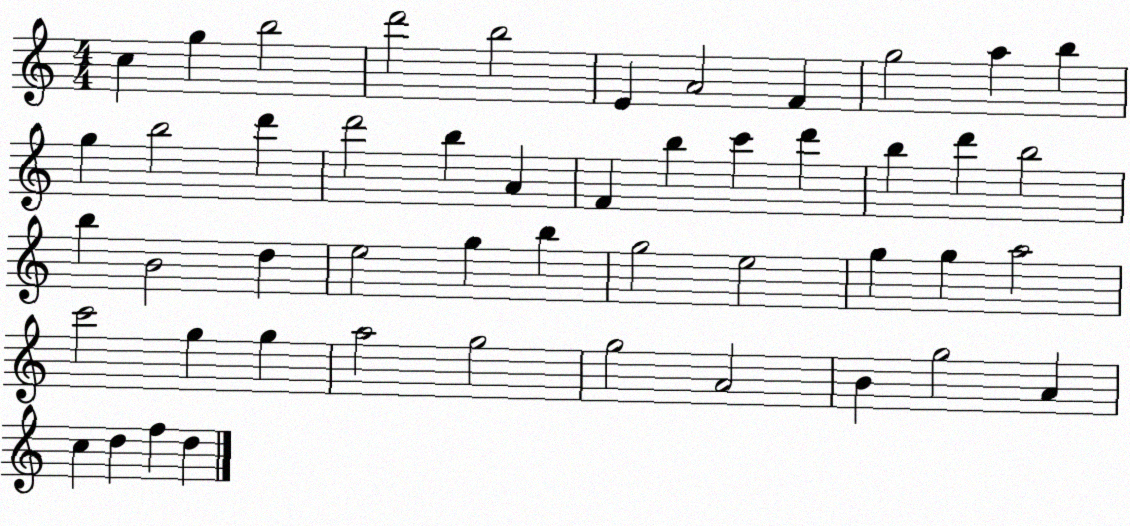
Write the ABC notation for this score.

X:1
T:
M:4/4
L:1/8
K:C
c2 g2 b4 | d'4 b4 | E2 A4 F2 | g4 a2 b2 |
g2 b4 d'2 | d'4 b2 A2 | F2 b2 c'2 d'2 | b2 d'2 b4 |
b2 B4 d2 | e4 g2 b2 | g4 e4 | g2 g2 a4 |
c'4 g2 g2 | a4 g4 | g4 A4 | B2 g4 A2 |
c2 d2 f2 d2 |]